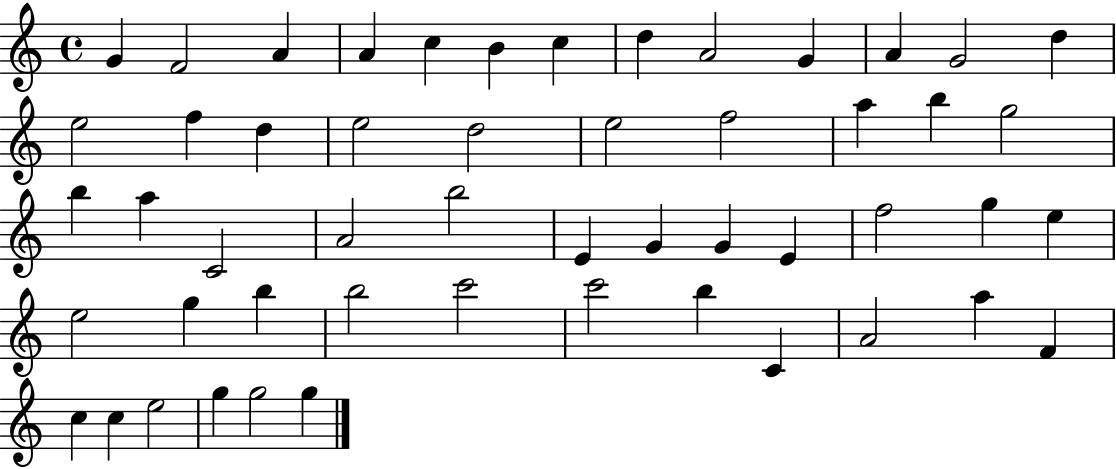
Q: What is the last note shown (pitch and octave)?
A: G5